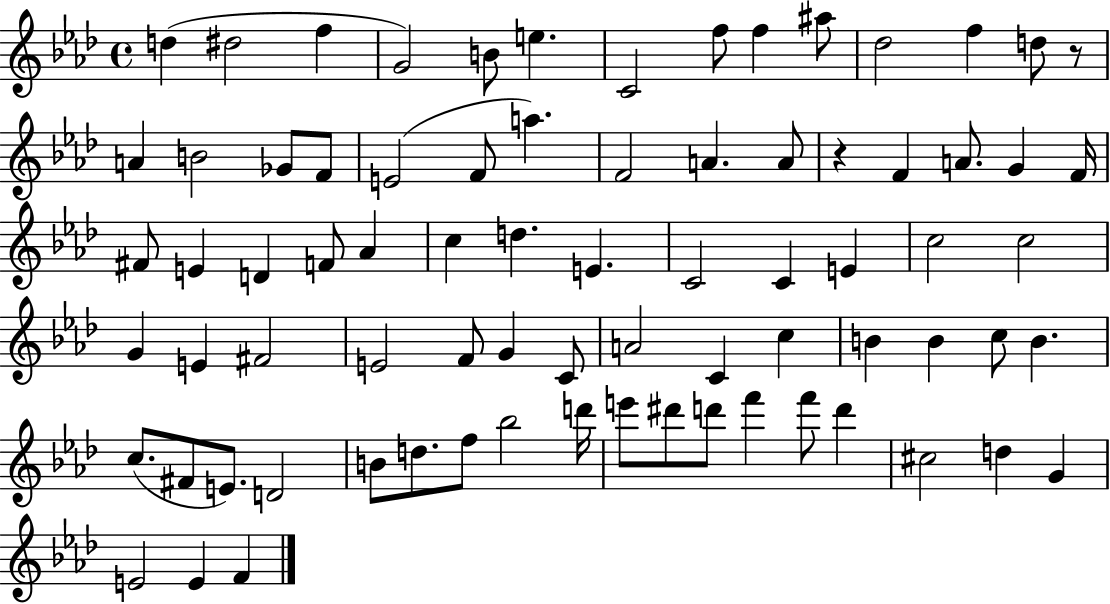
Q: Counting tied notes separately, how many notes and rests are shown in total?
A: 77